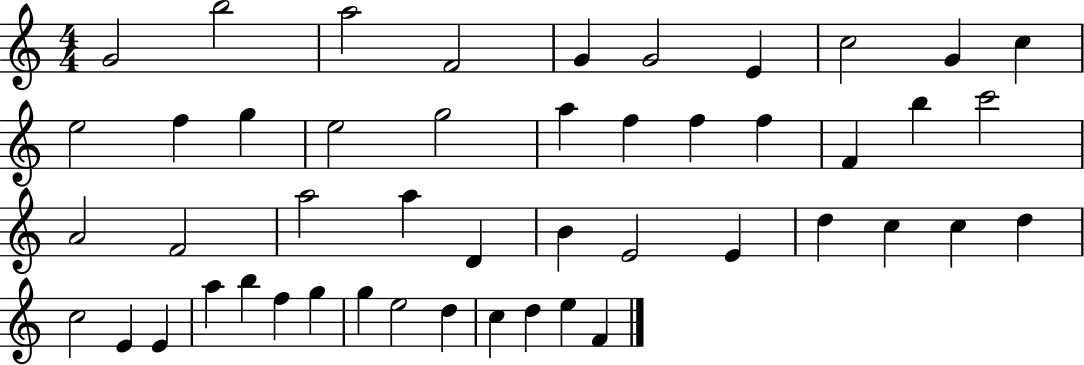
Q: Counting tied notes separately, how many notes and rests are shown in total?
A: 48